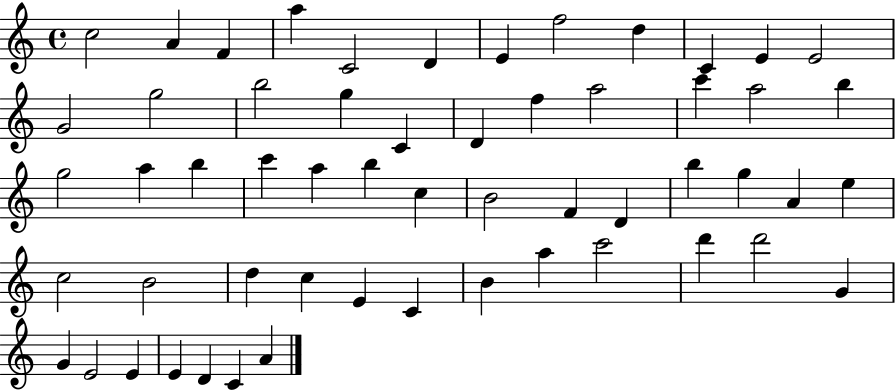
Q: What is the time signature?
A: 4/4